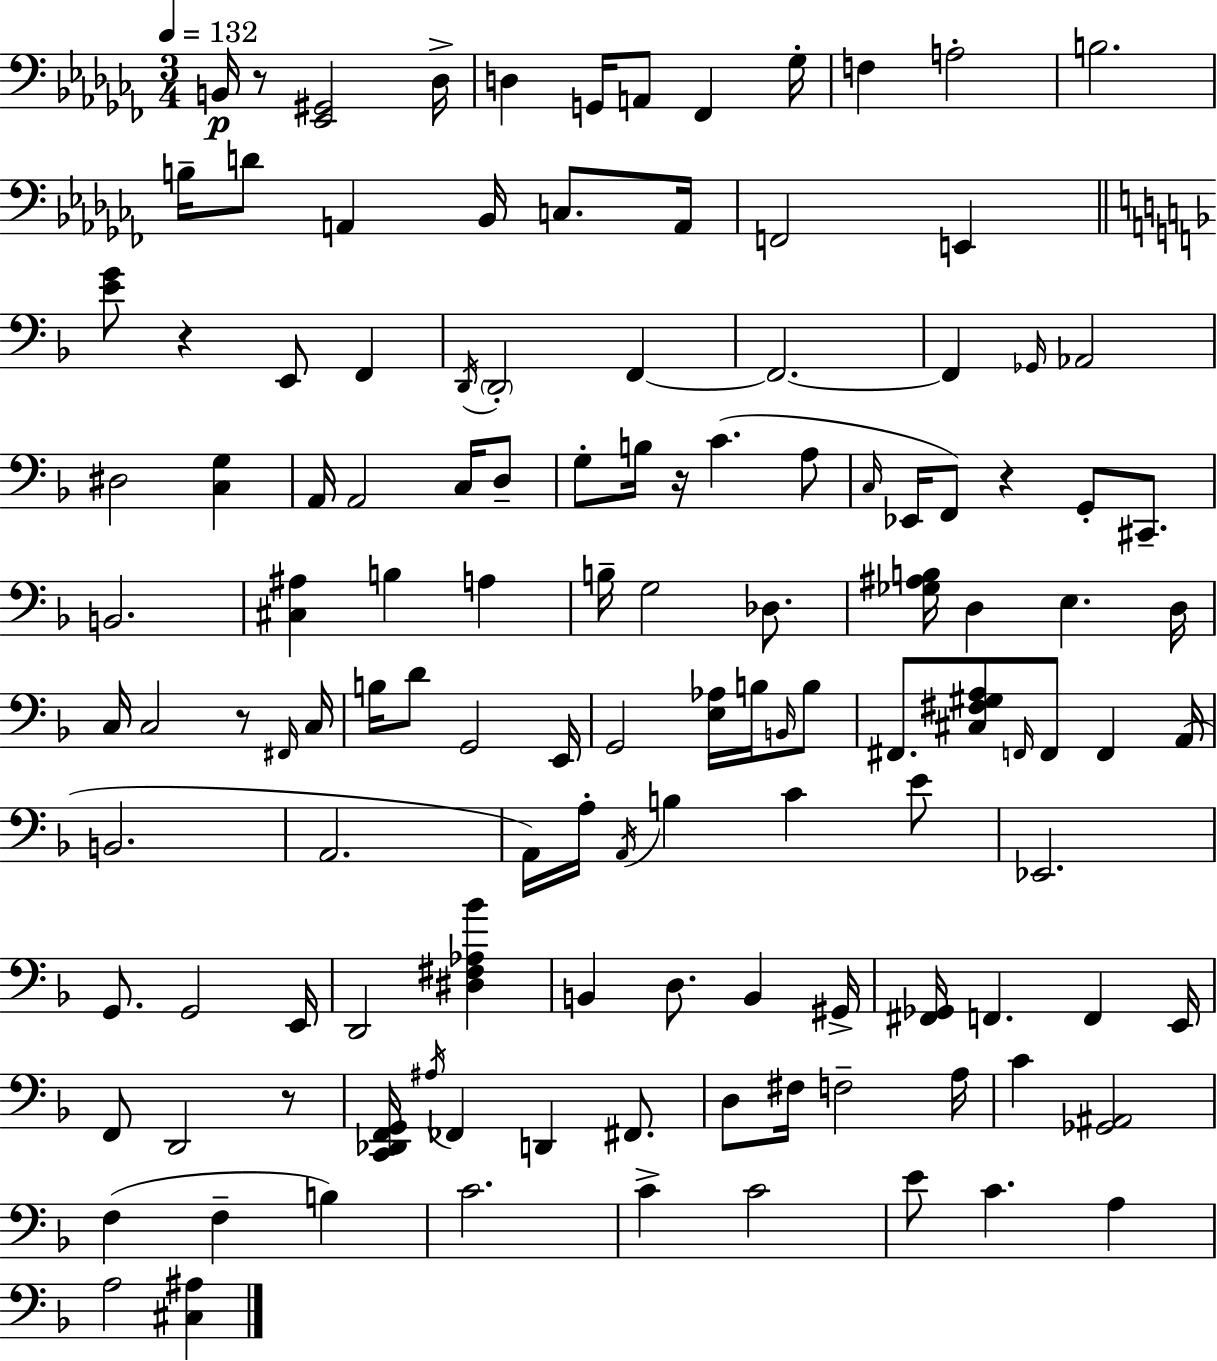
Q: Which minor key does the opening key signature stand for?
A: Ab minor